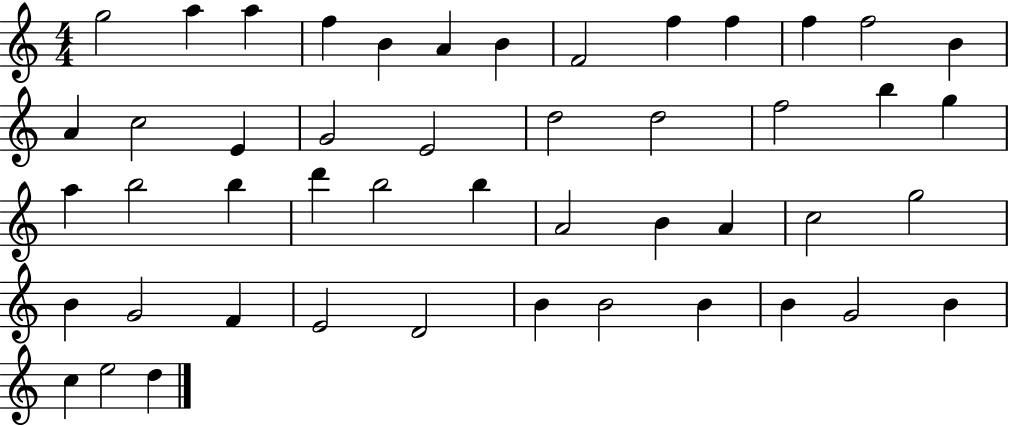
X:1
T:
M:4/4
L:1/8
K:C
g4 a2 a2 | f2 B2 A2 B2 | F4 f2 f2 | f2 f4 B2 |
A2 c4 E2 | G4 E4 | d4 d4 | f4 b2 g2 |
a2 b4 b2 | d'2 b4 b2 | A4 B2 A2 | c4 g4 |
B2 G4 F2 | E4 D4 | B2 B4 B2 | B2 G4 B2 |
c2 e4 d2 |]